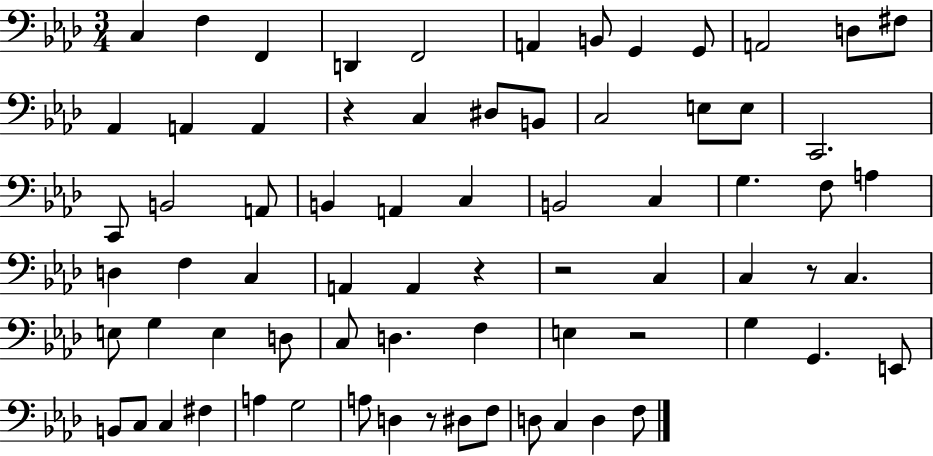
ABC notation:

X:1
T:
M:3/4
L:1/8
K:Ab clef=bass
C,2 F,2 F,,2 | =D,,2 F,,4 | =A,,2 =B,, G,,2 G,, | =A,,4 =D, ^F, |
A,,2 =A,,2 =A,,2 | z2 C,2 ^D, =B,, | C,4 =E, =E, | C,,6 |
C,, =B,,4 =A,, | =B,,2 =A,,2 C,2 | =B,,4 C,2 | G,3 F, =A,2 |
=D,2 F,2 C,2 | =A,,2 =A,,2 z2 | z4 C,2 | C,2 z C,3 |
=E, G,2 =E,2 =D, | C, =D,3 F,2 | =E,2 z4 | G,2 G,,3 =E,, |
=B,, C, C,2 ^F,2 | =A,2 G,4 | =A, =D,2 z ^D, F, | =D, C,2 =D,2 F, |]